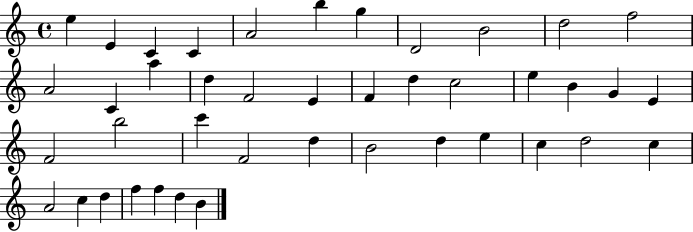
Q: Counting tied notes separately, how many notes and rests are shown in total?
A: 42